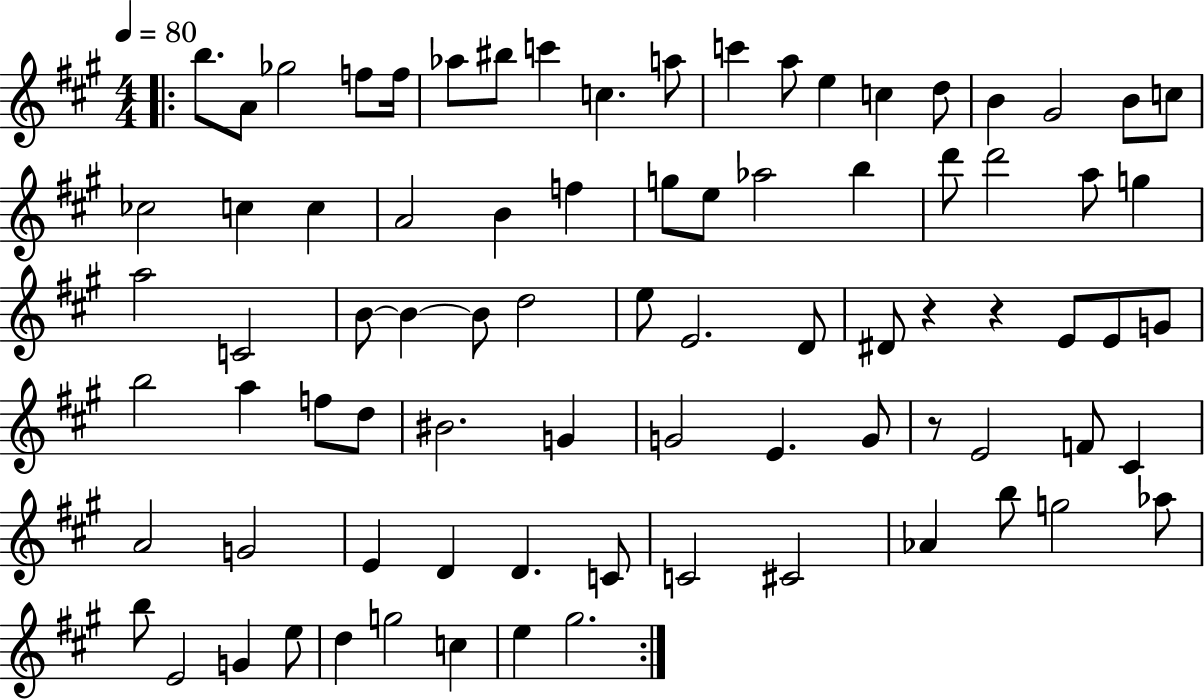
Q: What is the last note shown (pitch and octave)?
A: G#5